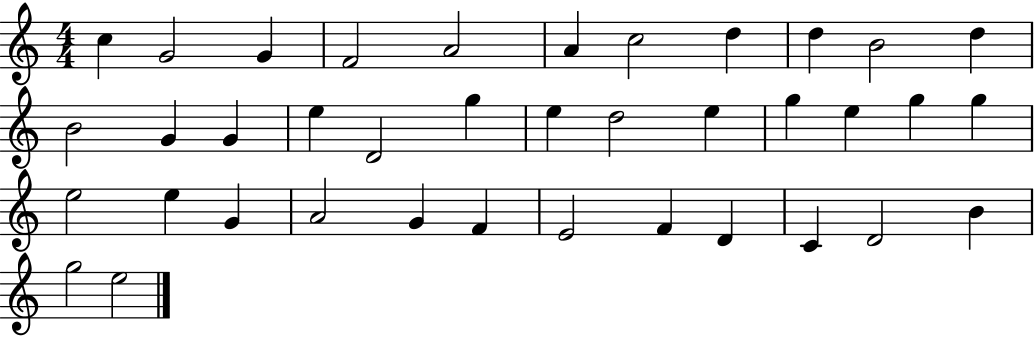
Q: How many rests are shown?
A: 0